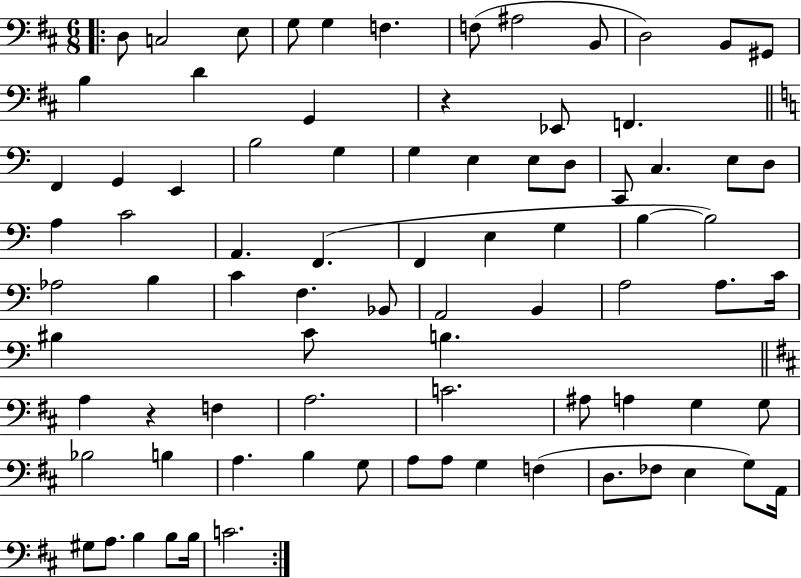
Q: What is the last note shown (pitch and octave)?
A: C4